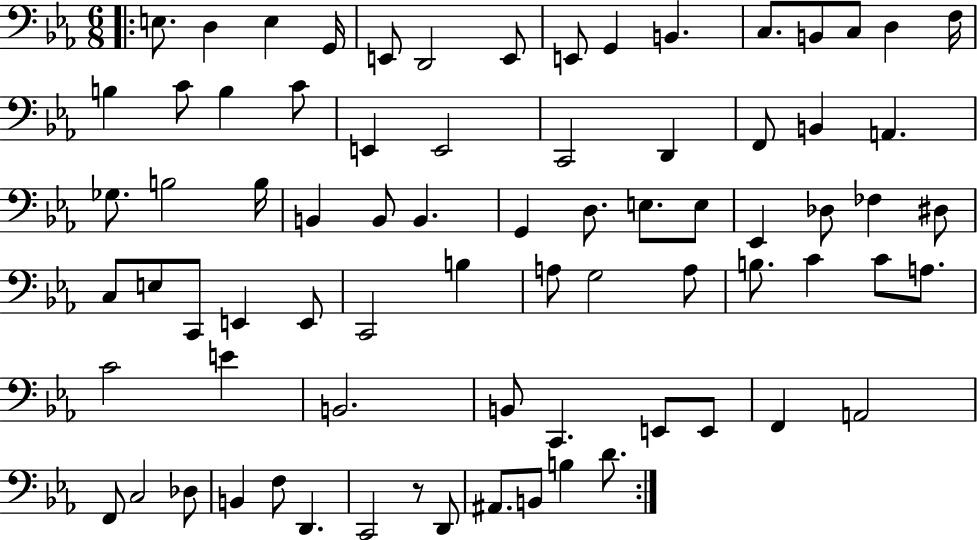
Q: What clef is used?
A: bass